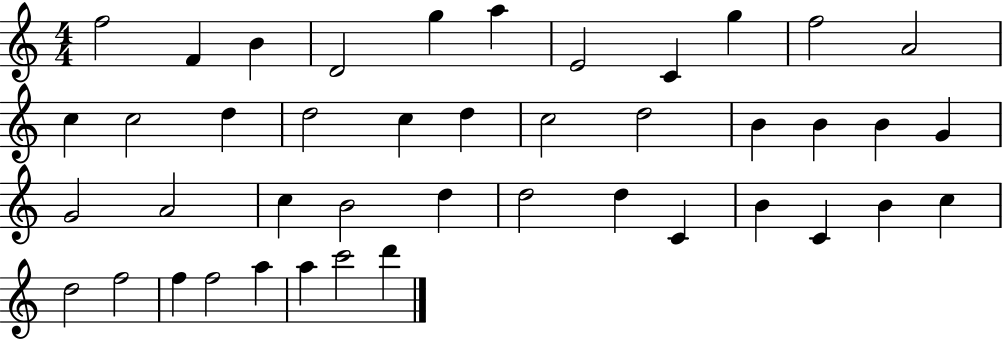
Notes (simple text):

F5/h F4/q B4/q D4/h G5/q A5/q E4/h C4/q G5/q F5/h A4/h C5/q C5/h D5/q D5/h C5/q D5/q C5/h D5/h B4/q B4/q B4/q G4/q G4/h A4/h C5/q B4/h D5/q D5/h D5/q C4/q B4/q C4/q B4/q C5/q D5/h F5/h F5/q F5/h A5/q A5/q C6/h D6/q